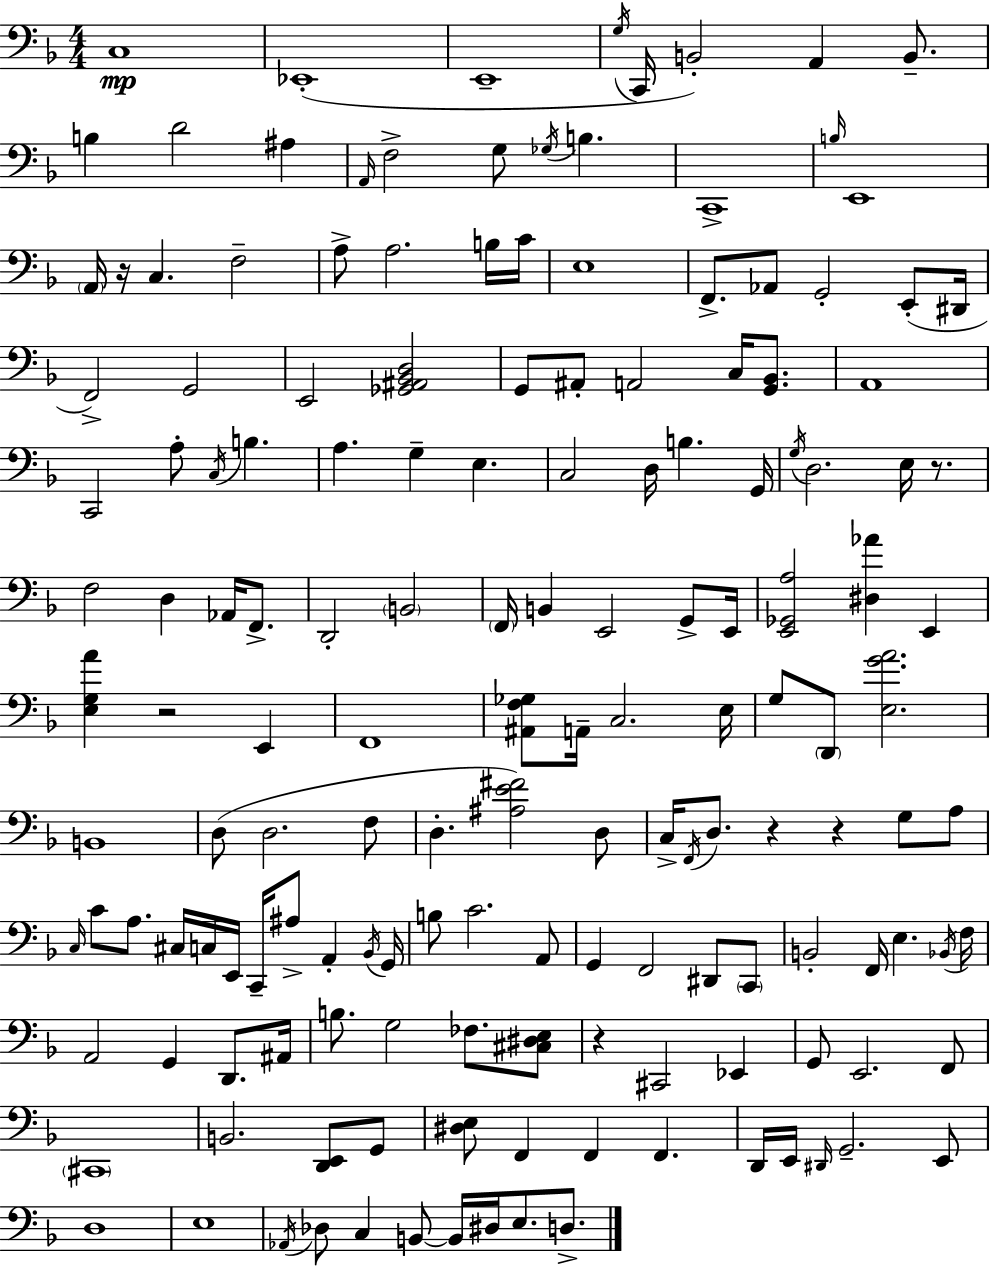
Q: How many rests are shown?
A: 6